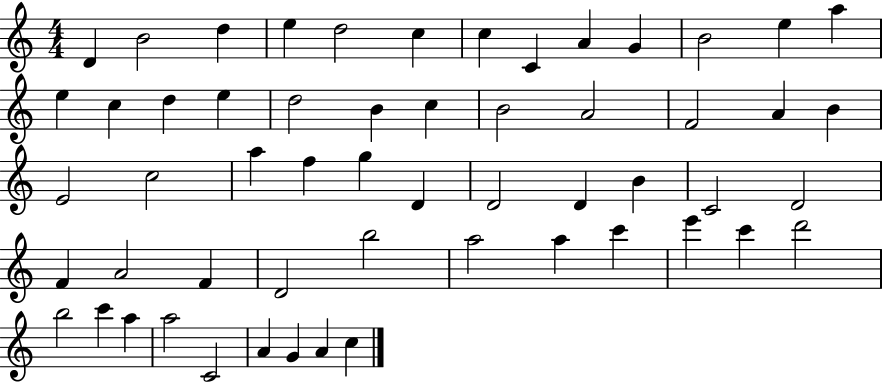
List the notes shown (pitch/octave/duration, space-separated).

D4/q B4/h D5/q E5/q D5/h C5/q C5/q C4/q A4/q G4/q B4/h E5/q A5/q E5/q C5/q D5/q E5/q D5/h B4/q C5/q B4/h A4/h F4/h A4/q B4/q E4/h C5/h A5/q F5/q G5/q D4/q D4/h D4/q B4/q C4/h D4/h F4/q A4/h F4/q D4/h B5/h A5/h A5/q C6/q E6/q C6/q D6/h B5/h C6/q A5/q A5/h C4/h A4/q G4/q A4/q C5/q